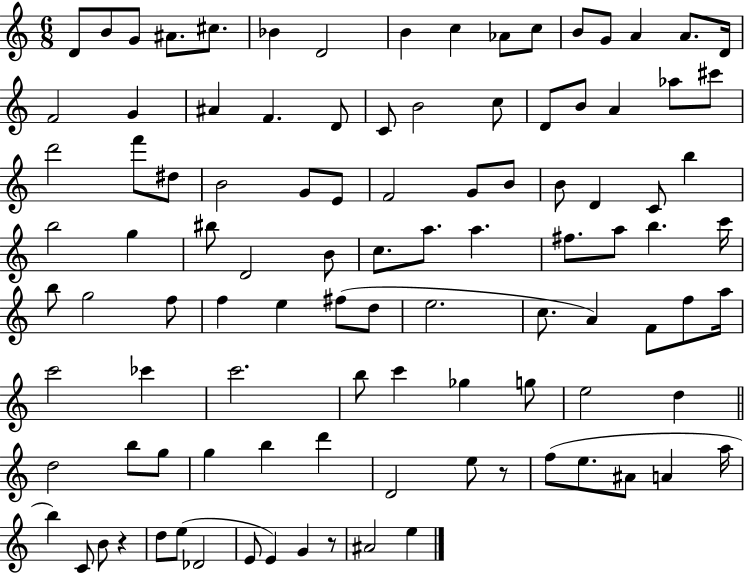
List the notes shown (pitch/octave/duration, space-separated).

D4/e B4/e G4/e A#4/e. C#5/e. Bb4/q D4/h B4/q C5/q Ab4/e C5/e B4/e G4/e A4/q A4/e. D4/s F4/h G4/q A#4/q F4/q. D4/e C4/e B4/h C5/e D4/e B4/e A4/q Ab5/e C#6/e D6/h F6/e D#5/e B4/h G4/e E4/e F4/h G4/e B4/e B4/e D4/q C4/e B5/q B5/h G5/q B#5/e D4/h B4/e C5/e. A5/e. A5/q. F#5/e. A5/e B5/q. C6/s B5/e G5/h F5/e F5/q E5/q F#5/e D5/e E5/h. C5/e. A4/q F4/e F5/e A5/s C6/h Cb6/q C6/h. B5/e C6/q Gb5/q G5/e E5/h D5/q D5/h B5/e G5/e G5/q B5/q D6/q D4/h E5/e R/e F5/e E5/e. A#4/e A4/q A5/s B5/q C4/e B4/e R/q D5/e E5/e Db4/h E4/e E4/q G4/q R/e A#4/h E5/q